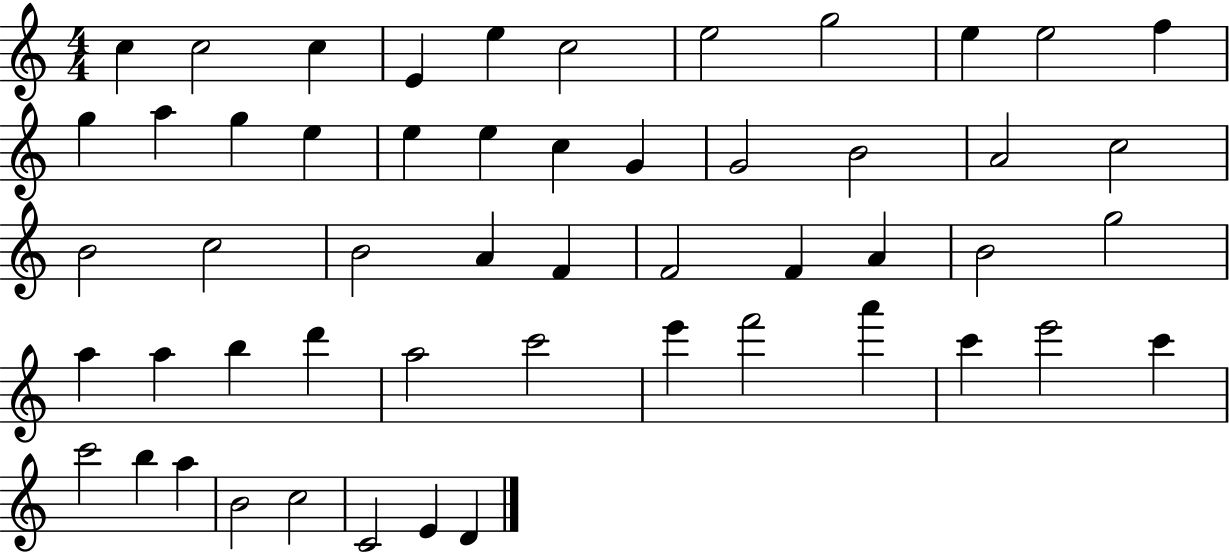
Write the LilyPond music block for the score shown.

{
  \clef treble
  \numericTimeSignature
  \time 4/4
  \key c \major
  c''4 c''2 c''4 | e'4 e''4 c''2 | e''2 g''2 | e''4 e''2 f''4 | \break g''4 a''4 g''4 e''4 | e''4 e''4 c''4 g'4 | g'2 b'2 | a'2 c''2 | \break b'2 c''2 | b'2 a'4 f'4 | f'2 f'4 a'4 | b'2 g''2 | \break a''4 a''4 b''4 d'''4 | a''2 c'''2 | e'''4 f'''2 a'''4 | c'''4 e'''2 c'''4 | \break c'''2 b''4 a''4 | b'2 c''2 | c'2 e'4 d'4 | \bar "|."
}